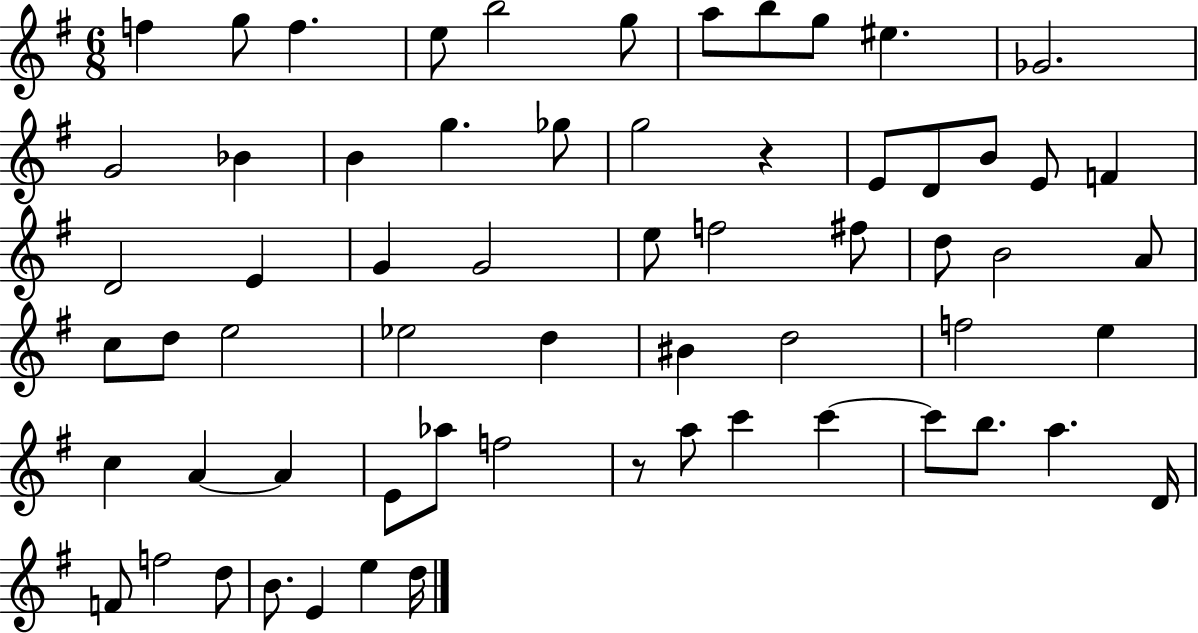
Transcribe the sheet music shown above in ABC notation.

X:1
T:
M:6/8
L:1/8
K:G
=f2 g =f3 | e b4 g | a b g ^e3 | _G6 |
G4 _B2 | B2 g3 _g | g4 z2 | E D B E =F2 |
D4 E2 | G2 G4 | e =f4 ^f | d B4 A |
c d e4 | _e4 d2 | ^B2 d4 | =f4 e2 |
c2 A2- A2 | E _a =f4 | z a c'2 c'2- | c' b3/2 a3 D/2 |
=F =f4 d | B3/2 E2 e2 d/2 |]